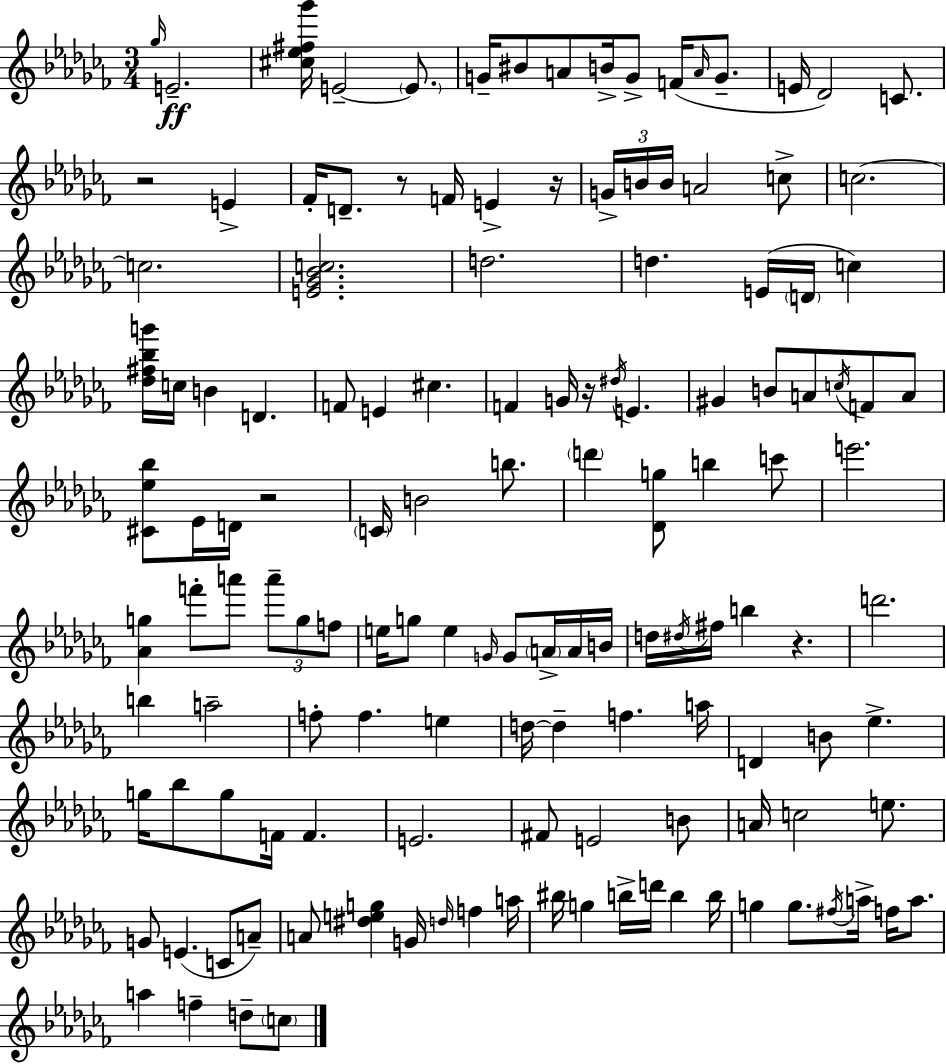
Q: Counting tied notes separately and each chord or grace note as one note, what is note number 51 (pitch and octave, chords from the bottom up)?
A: A4